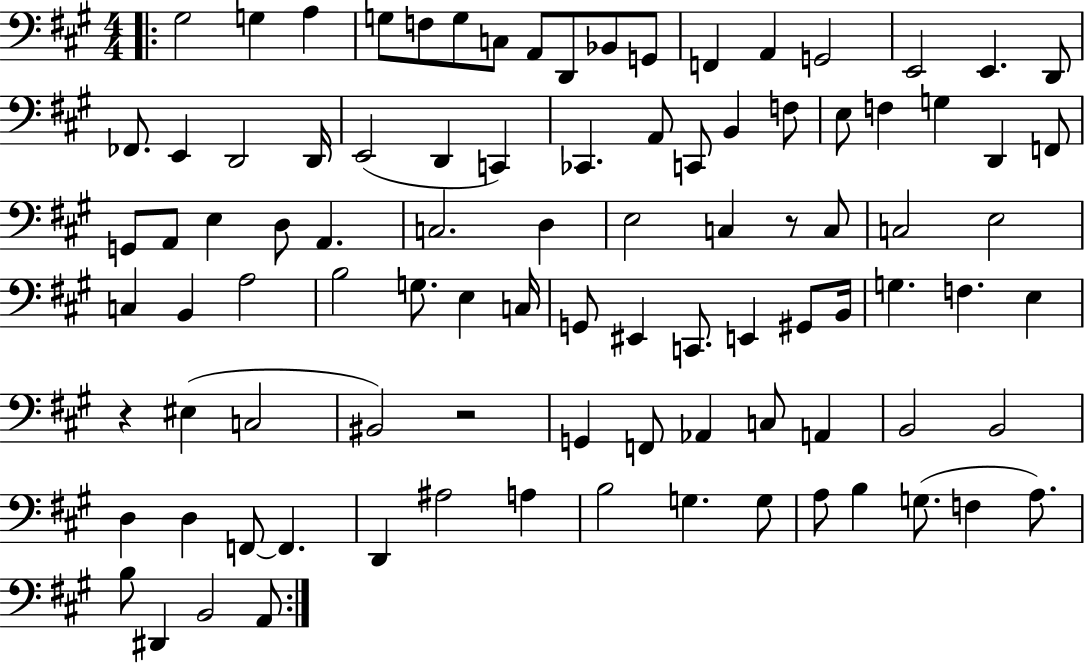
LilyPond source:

{
  \clef bass
  \numericTimeSignature
  \time 4/4
  \key a \major
  \repeat volta 2 { \bar ".|:" gis2 g4 a4 | g8 f8 g8 c8 a,8 d,8 bes,8 g,8 | f,4 a,4 g,2 | e,2 e,4. d,8 | \break fes,8. e,4 d,2 d,16 | e,2( d,4 c,4) | ces,4. a,8 c,8 b,4 f8 | e8 f4 g4 d,4 f,8 | \break g,8 a,8 e4 d8 a,4. | c2. d4 | e2 c4 r8 c8 | c2 e2 | \break c4 b,4 a2 | b2 g8. e4 c16 | g,8 eis,4 c,8. e,4 gis,8 b,16 | g4. f4. e4 | \break r4 eis4( c2 | bis,2) r2 | g,4 f,8 aes,4 c8 a,4 | b,2 b,2 | \break d4 d4 f,8~ f,4. | d,4 ais2 a4 | b2 g4. g8 | a8 b4 g8.( f4 a8.) | \break b8 dis,4 b,2 a,8 | }
}